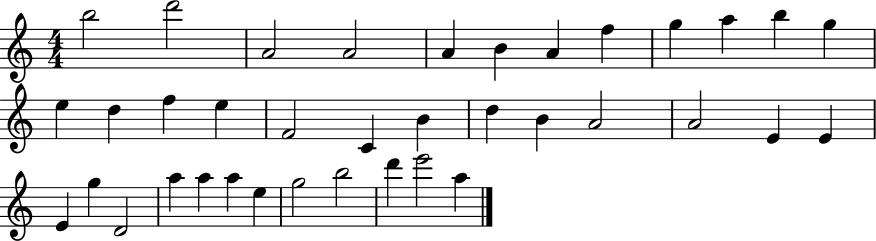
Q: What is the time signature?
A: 4/4